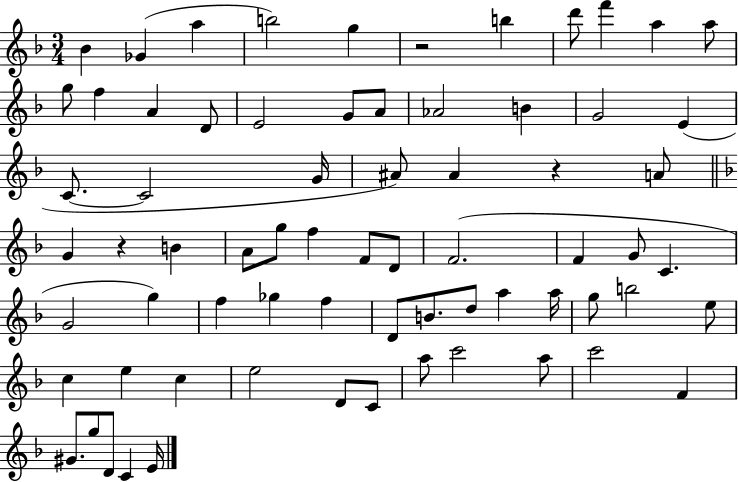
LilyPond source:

{
  \clef treble
  \numericTimeSignature
  \time 3/4
  \key f \major
  bes'4 ges'4( a''4 | b''2) g''4 | r2 b''4 | d'''8 f'''4 a''4 a''8 | \break g''8 f''4 a'4 d'8 | e'2 g'8 a'8 | aes'2 b'4 | g'2 e'4( | \break c'8.~ c'2 g'16 | ais'8) ais'4 r4 a'8 | \bar "||" \break \key f \major g'4 r4 b'4 | a'8 g''8 f''4 f'8 d'8 | f'2.( | f'4 g'8 c'4. | \break g'2 g''4) | f''4 ges''4 f''4 | d'8 b'8. d''8 a''4 a''16 | g''8 b''2 e''8 | \break c''4 e''4 c''4 | e''2 d'8 c'8 | a''8 c'''2 a''8 | c'''2 f'4 | \break gis'8. g''8 d'8 c'4 e'16 | \bar "|."
}